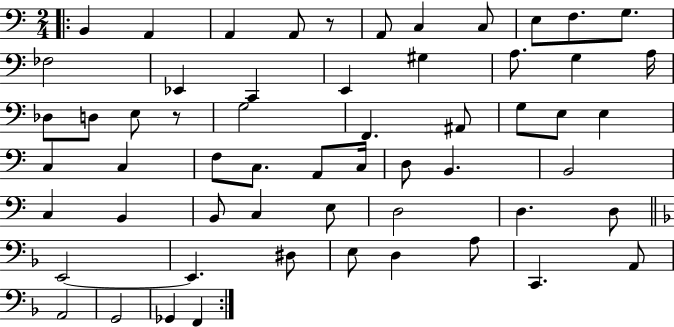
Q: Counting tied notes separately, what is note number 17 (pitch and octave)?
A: G3